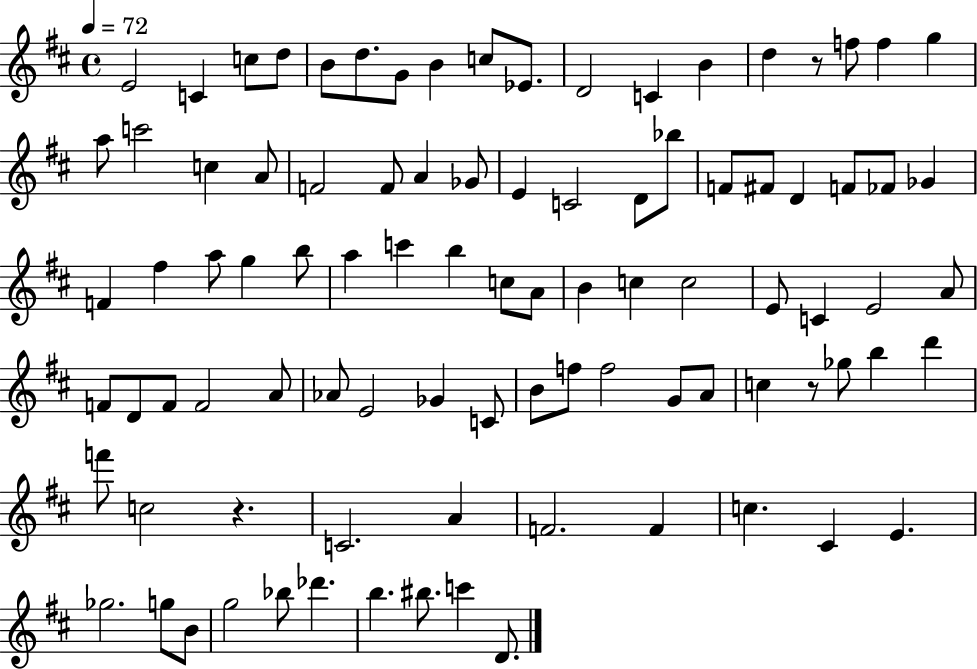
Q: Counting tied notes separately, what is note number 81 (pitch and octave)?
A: G5